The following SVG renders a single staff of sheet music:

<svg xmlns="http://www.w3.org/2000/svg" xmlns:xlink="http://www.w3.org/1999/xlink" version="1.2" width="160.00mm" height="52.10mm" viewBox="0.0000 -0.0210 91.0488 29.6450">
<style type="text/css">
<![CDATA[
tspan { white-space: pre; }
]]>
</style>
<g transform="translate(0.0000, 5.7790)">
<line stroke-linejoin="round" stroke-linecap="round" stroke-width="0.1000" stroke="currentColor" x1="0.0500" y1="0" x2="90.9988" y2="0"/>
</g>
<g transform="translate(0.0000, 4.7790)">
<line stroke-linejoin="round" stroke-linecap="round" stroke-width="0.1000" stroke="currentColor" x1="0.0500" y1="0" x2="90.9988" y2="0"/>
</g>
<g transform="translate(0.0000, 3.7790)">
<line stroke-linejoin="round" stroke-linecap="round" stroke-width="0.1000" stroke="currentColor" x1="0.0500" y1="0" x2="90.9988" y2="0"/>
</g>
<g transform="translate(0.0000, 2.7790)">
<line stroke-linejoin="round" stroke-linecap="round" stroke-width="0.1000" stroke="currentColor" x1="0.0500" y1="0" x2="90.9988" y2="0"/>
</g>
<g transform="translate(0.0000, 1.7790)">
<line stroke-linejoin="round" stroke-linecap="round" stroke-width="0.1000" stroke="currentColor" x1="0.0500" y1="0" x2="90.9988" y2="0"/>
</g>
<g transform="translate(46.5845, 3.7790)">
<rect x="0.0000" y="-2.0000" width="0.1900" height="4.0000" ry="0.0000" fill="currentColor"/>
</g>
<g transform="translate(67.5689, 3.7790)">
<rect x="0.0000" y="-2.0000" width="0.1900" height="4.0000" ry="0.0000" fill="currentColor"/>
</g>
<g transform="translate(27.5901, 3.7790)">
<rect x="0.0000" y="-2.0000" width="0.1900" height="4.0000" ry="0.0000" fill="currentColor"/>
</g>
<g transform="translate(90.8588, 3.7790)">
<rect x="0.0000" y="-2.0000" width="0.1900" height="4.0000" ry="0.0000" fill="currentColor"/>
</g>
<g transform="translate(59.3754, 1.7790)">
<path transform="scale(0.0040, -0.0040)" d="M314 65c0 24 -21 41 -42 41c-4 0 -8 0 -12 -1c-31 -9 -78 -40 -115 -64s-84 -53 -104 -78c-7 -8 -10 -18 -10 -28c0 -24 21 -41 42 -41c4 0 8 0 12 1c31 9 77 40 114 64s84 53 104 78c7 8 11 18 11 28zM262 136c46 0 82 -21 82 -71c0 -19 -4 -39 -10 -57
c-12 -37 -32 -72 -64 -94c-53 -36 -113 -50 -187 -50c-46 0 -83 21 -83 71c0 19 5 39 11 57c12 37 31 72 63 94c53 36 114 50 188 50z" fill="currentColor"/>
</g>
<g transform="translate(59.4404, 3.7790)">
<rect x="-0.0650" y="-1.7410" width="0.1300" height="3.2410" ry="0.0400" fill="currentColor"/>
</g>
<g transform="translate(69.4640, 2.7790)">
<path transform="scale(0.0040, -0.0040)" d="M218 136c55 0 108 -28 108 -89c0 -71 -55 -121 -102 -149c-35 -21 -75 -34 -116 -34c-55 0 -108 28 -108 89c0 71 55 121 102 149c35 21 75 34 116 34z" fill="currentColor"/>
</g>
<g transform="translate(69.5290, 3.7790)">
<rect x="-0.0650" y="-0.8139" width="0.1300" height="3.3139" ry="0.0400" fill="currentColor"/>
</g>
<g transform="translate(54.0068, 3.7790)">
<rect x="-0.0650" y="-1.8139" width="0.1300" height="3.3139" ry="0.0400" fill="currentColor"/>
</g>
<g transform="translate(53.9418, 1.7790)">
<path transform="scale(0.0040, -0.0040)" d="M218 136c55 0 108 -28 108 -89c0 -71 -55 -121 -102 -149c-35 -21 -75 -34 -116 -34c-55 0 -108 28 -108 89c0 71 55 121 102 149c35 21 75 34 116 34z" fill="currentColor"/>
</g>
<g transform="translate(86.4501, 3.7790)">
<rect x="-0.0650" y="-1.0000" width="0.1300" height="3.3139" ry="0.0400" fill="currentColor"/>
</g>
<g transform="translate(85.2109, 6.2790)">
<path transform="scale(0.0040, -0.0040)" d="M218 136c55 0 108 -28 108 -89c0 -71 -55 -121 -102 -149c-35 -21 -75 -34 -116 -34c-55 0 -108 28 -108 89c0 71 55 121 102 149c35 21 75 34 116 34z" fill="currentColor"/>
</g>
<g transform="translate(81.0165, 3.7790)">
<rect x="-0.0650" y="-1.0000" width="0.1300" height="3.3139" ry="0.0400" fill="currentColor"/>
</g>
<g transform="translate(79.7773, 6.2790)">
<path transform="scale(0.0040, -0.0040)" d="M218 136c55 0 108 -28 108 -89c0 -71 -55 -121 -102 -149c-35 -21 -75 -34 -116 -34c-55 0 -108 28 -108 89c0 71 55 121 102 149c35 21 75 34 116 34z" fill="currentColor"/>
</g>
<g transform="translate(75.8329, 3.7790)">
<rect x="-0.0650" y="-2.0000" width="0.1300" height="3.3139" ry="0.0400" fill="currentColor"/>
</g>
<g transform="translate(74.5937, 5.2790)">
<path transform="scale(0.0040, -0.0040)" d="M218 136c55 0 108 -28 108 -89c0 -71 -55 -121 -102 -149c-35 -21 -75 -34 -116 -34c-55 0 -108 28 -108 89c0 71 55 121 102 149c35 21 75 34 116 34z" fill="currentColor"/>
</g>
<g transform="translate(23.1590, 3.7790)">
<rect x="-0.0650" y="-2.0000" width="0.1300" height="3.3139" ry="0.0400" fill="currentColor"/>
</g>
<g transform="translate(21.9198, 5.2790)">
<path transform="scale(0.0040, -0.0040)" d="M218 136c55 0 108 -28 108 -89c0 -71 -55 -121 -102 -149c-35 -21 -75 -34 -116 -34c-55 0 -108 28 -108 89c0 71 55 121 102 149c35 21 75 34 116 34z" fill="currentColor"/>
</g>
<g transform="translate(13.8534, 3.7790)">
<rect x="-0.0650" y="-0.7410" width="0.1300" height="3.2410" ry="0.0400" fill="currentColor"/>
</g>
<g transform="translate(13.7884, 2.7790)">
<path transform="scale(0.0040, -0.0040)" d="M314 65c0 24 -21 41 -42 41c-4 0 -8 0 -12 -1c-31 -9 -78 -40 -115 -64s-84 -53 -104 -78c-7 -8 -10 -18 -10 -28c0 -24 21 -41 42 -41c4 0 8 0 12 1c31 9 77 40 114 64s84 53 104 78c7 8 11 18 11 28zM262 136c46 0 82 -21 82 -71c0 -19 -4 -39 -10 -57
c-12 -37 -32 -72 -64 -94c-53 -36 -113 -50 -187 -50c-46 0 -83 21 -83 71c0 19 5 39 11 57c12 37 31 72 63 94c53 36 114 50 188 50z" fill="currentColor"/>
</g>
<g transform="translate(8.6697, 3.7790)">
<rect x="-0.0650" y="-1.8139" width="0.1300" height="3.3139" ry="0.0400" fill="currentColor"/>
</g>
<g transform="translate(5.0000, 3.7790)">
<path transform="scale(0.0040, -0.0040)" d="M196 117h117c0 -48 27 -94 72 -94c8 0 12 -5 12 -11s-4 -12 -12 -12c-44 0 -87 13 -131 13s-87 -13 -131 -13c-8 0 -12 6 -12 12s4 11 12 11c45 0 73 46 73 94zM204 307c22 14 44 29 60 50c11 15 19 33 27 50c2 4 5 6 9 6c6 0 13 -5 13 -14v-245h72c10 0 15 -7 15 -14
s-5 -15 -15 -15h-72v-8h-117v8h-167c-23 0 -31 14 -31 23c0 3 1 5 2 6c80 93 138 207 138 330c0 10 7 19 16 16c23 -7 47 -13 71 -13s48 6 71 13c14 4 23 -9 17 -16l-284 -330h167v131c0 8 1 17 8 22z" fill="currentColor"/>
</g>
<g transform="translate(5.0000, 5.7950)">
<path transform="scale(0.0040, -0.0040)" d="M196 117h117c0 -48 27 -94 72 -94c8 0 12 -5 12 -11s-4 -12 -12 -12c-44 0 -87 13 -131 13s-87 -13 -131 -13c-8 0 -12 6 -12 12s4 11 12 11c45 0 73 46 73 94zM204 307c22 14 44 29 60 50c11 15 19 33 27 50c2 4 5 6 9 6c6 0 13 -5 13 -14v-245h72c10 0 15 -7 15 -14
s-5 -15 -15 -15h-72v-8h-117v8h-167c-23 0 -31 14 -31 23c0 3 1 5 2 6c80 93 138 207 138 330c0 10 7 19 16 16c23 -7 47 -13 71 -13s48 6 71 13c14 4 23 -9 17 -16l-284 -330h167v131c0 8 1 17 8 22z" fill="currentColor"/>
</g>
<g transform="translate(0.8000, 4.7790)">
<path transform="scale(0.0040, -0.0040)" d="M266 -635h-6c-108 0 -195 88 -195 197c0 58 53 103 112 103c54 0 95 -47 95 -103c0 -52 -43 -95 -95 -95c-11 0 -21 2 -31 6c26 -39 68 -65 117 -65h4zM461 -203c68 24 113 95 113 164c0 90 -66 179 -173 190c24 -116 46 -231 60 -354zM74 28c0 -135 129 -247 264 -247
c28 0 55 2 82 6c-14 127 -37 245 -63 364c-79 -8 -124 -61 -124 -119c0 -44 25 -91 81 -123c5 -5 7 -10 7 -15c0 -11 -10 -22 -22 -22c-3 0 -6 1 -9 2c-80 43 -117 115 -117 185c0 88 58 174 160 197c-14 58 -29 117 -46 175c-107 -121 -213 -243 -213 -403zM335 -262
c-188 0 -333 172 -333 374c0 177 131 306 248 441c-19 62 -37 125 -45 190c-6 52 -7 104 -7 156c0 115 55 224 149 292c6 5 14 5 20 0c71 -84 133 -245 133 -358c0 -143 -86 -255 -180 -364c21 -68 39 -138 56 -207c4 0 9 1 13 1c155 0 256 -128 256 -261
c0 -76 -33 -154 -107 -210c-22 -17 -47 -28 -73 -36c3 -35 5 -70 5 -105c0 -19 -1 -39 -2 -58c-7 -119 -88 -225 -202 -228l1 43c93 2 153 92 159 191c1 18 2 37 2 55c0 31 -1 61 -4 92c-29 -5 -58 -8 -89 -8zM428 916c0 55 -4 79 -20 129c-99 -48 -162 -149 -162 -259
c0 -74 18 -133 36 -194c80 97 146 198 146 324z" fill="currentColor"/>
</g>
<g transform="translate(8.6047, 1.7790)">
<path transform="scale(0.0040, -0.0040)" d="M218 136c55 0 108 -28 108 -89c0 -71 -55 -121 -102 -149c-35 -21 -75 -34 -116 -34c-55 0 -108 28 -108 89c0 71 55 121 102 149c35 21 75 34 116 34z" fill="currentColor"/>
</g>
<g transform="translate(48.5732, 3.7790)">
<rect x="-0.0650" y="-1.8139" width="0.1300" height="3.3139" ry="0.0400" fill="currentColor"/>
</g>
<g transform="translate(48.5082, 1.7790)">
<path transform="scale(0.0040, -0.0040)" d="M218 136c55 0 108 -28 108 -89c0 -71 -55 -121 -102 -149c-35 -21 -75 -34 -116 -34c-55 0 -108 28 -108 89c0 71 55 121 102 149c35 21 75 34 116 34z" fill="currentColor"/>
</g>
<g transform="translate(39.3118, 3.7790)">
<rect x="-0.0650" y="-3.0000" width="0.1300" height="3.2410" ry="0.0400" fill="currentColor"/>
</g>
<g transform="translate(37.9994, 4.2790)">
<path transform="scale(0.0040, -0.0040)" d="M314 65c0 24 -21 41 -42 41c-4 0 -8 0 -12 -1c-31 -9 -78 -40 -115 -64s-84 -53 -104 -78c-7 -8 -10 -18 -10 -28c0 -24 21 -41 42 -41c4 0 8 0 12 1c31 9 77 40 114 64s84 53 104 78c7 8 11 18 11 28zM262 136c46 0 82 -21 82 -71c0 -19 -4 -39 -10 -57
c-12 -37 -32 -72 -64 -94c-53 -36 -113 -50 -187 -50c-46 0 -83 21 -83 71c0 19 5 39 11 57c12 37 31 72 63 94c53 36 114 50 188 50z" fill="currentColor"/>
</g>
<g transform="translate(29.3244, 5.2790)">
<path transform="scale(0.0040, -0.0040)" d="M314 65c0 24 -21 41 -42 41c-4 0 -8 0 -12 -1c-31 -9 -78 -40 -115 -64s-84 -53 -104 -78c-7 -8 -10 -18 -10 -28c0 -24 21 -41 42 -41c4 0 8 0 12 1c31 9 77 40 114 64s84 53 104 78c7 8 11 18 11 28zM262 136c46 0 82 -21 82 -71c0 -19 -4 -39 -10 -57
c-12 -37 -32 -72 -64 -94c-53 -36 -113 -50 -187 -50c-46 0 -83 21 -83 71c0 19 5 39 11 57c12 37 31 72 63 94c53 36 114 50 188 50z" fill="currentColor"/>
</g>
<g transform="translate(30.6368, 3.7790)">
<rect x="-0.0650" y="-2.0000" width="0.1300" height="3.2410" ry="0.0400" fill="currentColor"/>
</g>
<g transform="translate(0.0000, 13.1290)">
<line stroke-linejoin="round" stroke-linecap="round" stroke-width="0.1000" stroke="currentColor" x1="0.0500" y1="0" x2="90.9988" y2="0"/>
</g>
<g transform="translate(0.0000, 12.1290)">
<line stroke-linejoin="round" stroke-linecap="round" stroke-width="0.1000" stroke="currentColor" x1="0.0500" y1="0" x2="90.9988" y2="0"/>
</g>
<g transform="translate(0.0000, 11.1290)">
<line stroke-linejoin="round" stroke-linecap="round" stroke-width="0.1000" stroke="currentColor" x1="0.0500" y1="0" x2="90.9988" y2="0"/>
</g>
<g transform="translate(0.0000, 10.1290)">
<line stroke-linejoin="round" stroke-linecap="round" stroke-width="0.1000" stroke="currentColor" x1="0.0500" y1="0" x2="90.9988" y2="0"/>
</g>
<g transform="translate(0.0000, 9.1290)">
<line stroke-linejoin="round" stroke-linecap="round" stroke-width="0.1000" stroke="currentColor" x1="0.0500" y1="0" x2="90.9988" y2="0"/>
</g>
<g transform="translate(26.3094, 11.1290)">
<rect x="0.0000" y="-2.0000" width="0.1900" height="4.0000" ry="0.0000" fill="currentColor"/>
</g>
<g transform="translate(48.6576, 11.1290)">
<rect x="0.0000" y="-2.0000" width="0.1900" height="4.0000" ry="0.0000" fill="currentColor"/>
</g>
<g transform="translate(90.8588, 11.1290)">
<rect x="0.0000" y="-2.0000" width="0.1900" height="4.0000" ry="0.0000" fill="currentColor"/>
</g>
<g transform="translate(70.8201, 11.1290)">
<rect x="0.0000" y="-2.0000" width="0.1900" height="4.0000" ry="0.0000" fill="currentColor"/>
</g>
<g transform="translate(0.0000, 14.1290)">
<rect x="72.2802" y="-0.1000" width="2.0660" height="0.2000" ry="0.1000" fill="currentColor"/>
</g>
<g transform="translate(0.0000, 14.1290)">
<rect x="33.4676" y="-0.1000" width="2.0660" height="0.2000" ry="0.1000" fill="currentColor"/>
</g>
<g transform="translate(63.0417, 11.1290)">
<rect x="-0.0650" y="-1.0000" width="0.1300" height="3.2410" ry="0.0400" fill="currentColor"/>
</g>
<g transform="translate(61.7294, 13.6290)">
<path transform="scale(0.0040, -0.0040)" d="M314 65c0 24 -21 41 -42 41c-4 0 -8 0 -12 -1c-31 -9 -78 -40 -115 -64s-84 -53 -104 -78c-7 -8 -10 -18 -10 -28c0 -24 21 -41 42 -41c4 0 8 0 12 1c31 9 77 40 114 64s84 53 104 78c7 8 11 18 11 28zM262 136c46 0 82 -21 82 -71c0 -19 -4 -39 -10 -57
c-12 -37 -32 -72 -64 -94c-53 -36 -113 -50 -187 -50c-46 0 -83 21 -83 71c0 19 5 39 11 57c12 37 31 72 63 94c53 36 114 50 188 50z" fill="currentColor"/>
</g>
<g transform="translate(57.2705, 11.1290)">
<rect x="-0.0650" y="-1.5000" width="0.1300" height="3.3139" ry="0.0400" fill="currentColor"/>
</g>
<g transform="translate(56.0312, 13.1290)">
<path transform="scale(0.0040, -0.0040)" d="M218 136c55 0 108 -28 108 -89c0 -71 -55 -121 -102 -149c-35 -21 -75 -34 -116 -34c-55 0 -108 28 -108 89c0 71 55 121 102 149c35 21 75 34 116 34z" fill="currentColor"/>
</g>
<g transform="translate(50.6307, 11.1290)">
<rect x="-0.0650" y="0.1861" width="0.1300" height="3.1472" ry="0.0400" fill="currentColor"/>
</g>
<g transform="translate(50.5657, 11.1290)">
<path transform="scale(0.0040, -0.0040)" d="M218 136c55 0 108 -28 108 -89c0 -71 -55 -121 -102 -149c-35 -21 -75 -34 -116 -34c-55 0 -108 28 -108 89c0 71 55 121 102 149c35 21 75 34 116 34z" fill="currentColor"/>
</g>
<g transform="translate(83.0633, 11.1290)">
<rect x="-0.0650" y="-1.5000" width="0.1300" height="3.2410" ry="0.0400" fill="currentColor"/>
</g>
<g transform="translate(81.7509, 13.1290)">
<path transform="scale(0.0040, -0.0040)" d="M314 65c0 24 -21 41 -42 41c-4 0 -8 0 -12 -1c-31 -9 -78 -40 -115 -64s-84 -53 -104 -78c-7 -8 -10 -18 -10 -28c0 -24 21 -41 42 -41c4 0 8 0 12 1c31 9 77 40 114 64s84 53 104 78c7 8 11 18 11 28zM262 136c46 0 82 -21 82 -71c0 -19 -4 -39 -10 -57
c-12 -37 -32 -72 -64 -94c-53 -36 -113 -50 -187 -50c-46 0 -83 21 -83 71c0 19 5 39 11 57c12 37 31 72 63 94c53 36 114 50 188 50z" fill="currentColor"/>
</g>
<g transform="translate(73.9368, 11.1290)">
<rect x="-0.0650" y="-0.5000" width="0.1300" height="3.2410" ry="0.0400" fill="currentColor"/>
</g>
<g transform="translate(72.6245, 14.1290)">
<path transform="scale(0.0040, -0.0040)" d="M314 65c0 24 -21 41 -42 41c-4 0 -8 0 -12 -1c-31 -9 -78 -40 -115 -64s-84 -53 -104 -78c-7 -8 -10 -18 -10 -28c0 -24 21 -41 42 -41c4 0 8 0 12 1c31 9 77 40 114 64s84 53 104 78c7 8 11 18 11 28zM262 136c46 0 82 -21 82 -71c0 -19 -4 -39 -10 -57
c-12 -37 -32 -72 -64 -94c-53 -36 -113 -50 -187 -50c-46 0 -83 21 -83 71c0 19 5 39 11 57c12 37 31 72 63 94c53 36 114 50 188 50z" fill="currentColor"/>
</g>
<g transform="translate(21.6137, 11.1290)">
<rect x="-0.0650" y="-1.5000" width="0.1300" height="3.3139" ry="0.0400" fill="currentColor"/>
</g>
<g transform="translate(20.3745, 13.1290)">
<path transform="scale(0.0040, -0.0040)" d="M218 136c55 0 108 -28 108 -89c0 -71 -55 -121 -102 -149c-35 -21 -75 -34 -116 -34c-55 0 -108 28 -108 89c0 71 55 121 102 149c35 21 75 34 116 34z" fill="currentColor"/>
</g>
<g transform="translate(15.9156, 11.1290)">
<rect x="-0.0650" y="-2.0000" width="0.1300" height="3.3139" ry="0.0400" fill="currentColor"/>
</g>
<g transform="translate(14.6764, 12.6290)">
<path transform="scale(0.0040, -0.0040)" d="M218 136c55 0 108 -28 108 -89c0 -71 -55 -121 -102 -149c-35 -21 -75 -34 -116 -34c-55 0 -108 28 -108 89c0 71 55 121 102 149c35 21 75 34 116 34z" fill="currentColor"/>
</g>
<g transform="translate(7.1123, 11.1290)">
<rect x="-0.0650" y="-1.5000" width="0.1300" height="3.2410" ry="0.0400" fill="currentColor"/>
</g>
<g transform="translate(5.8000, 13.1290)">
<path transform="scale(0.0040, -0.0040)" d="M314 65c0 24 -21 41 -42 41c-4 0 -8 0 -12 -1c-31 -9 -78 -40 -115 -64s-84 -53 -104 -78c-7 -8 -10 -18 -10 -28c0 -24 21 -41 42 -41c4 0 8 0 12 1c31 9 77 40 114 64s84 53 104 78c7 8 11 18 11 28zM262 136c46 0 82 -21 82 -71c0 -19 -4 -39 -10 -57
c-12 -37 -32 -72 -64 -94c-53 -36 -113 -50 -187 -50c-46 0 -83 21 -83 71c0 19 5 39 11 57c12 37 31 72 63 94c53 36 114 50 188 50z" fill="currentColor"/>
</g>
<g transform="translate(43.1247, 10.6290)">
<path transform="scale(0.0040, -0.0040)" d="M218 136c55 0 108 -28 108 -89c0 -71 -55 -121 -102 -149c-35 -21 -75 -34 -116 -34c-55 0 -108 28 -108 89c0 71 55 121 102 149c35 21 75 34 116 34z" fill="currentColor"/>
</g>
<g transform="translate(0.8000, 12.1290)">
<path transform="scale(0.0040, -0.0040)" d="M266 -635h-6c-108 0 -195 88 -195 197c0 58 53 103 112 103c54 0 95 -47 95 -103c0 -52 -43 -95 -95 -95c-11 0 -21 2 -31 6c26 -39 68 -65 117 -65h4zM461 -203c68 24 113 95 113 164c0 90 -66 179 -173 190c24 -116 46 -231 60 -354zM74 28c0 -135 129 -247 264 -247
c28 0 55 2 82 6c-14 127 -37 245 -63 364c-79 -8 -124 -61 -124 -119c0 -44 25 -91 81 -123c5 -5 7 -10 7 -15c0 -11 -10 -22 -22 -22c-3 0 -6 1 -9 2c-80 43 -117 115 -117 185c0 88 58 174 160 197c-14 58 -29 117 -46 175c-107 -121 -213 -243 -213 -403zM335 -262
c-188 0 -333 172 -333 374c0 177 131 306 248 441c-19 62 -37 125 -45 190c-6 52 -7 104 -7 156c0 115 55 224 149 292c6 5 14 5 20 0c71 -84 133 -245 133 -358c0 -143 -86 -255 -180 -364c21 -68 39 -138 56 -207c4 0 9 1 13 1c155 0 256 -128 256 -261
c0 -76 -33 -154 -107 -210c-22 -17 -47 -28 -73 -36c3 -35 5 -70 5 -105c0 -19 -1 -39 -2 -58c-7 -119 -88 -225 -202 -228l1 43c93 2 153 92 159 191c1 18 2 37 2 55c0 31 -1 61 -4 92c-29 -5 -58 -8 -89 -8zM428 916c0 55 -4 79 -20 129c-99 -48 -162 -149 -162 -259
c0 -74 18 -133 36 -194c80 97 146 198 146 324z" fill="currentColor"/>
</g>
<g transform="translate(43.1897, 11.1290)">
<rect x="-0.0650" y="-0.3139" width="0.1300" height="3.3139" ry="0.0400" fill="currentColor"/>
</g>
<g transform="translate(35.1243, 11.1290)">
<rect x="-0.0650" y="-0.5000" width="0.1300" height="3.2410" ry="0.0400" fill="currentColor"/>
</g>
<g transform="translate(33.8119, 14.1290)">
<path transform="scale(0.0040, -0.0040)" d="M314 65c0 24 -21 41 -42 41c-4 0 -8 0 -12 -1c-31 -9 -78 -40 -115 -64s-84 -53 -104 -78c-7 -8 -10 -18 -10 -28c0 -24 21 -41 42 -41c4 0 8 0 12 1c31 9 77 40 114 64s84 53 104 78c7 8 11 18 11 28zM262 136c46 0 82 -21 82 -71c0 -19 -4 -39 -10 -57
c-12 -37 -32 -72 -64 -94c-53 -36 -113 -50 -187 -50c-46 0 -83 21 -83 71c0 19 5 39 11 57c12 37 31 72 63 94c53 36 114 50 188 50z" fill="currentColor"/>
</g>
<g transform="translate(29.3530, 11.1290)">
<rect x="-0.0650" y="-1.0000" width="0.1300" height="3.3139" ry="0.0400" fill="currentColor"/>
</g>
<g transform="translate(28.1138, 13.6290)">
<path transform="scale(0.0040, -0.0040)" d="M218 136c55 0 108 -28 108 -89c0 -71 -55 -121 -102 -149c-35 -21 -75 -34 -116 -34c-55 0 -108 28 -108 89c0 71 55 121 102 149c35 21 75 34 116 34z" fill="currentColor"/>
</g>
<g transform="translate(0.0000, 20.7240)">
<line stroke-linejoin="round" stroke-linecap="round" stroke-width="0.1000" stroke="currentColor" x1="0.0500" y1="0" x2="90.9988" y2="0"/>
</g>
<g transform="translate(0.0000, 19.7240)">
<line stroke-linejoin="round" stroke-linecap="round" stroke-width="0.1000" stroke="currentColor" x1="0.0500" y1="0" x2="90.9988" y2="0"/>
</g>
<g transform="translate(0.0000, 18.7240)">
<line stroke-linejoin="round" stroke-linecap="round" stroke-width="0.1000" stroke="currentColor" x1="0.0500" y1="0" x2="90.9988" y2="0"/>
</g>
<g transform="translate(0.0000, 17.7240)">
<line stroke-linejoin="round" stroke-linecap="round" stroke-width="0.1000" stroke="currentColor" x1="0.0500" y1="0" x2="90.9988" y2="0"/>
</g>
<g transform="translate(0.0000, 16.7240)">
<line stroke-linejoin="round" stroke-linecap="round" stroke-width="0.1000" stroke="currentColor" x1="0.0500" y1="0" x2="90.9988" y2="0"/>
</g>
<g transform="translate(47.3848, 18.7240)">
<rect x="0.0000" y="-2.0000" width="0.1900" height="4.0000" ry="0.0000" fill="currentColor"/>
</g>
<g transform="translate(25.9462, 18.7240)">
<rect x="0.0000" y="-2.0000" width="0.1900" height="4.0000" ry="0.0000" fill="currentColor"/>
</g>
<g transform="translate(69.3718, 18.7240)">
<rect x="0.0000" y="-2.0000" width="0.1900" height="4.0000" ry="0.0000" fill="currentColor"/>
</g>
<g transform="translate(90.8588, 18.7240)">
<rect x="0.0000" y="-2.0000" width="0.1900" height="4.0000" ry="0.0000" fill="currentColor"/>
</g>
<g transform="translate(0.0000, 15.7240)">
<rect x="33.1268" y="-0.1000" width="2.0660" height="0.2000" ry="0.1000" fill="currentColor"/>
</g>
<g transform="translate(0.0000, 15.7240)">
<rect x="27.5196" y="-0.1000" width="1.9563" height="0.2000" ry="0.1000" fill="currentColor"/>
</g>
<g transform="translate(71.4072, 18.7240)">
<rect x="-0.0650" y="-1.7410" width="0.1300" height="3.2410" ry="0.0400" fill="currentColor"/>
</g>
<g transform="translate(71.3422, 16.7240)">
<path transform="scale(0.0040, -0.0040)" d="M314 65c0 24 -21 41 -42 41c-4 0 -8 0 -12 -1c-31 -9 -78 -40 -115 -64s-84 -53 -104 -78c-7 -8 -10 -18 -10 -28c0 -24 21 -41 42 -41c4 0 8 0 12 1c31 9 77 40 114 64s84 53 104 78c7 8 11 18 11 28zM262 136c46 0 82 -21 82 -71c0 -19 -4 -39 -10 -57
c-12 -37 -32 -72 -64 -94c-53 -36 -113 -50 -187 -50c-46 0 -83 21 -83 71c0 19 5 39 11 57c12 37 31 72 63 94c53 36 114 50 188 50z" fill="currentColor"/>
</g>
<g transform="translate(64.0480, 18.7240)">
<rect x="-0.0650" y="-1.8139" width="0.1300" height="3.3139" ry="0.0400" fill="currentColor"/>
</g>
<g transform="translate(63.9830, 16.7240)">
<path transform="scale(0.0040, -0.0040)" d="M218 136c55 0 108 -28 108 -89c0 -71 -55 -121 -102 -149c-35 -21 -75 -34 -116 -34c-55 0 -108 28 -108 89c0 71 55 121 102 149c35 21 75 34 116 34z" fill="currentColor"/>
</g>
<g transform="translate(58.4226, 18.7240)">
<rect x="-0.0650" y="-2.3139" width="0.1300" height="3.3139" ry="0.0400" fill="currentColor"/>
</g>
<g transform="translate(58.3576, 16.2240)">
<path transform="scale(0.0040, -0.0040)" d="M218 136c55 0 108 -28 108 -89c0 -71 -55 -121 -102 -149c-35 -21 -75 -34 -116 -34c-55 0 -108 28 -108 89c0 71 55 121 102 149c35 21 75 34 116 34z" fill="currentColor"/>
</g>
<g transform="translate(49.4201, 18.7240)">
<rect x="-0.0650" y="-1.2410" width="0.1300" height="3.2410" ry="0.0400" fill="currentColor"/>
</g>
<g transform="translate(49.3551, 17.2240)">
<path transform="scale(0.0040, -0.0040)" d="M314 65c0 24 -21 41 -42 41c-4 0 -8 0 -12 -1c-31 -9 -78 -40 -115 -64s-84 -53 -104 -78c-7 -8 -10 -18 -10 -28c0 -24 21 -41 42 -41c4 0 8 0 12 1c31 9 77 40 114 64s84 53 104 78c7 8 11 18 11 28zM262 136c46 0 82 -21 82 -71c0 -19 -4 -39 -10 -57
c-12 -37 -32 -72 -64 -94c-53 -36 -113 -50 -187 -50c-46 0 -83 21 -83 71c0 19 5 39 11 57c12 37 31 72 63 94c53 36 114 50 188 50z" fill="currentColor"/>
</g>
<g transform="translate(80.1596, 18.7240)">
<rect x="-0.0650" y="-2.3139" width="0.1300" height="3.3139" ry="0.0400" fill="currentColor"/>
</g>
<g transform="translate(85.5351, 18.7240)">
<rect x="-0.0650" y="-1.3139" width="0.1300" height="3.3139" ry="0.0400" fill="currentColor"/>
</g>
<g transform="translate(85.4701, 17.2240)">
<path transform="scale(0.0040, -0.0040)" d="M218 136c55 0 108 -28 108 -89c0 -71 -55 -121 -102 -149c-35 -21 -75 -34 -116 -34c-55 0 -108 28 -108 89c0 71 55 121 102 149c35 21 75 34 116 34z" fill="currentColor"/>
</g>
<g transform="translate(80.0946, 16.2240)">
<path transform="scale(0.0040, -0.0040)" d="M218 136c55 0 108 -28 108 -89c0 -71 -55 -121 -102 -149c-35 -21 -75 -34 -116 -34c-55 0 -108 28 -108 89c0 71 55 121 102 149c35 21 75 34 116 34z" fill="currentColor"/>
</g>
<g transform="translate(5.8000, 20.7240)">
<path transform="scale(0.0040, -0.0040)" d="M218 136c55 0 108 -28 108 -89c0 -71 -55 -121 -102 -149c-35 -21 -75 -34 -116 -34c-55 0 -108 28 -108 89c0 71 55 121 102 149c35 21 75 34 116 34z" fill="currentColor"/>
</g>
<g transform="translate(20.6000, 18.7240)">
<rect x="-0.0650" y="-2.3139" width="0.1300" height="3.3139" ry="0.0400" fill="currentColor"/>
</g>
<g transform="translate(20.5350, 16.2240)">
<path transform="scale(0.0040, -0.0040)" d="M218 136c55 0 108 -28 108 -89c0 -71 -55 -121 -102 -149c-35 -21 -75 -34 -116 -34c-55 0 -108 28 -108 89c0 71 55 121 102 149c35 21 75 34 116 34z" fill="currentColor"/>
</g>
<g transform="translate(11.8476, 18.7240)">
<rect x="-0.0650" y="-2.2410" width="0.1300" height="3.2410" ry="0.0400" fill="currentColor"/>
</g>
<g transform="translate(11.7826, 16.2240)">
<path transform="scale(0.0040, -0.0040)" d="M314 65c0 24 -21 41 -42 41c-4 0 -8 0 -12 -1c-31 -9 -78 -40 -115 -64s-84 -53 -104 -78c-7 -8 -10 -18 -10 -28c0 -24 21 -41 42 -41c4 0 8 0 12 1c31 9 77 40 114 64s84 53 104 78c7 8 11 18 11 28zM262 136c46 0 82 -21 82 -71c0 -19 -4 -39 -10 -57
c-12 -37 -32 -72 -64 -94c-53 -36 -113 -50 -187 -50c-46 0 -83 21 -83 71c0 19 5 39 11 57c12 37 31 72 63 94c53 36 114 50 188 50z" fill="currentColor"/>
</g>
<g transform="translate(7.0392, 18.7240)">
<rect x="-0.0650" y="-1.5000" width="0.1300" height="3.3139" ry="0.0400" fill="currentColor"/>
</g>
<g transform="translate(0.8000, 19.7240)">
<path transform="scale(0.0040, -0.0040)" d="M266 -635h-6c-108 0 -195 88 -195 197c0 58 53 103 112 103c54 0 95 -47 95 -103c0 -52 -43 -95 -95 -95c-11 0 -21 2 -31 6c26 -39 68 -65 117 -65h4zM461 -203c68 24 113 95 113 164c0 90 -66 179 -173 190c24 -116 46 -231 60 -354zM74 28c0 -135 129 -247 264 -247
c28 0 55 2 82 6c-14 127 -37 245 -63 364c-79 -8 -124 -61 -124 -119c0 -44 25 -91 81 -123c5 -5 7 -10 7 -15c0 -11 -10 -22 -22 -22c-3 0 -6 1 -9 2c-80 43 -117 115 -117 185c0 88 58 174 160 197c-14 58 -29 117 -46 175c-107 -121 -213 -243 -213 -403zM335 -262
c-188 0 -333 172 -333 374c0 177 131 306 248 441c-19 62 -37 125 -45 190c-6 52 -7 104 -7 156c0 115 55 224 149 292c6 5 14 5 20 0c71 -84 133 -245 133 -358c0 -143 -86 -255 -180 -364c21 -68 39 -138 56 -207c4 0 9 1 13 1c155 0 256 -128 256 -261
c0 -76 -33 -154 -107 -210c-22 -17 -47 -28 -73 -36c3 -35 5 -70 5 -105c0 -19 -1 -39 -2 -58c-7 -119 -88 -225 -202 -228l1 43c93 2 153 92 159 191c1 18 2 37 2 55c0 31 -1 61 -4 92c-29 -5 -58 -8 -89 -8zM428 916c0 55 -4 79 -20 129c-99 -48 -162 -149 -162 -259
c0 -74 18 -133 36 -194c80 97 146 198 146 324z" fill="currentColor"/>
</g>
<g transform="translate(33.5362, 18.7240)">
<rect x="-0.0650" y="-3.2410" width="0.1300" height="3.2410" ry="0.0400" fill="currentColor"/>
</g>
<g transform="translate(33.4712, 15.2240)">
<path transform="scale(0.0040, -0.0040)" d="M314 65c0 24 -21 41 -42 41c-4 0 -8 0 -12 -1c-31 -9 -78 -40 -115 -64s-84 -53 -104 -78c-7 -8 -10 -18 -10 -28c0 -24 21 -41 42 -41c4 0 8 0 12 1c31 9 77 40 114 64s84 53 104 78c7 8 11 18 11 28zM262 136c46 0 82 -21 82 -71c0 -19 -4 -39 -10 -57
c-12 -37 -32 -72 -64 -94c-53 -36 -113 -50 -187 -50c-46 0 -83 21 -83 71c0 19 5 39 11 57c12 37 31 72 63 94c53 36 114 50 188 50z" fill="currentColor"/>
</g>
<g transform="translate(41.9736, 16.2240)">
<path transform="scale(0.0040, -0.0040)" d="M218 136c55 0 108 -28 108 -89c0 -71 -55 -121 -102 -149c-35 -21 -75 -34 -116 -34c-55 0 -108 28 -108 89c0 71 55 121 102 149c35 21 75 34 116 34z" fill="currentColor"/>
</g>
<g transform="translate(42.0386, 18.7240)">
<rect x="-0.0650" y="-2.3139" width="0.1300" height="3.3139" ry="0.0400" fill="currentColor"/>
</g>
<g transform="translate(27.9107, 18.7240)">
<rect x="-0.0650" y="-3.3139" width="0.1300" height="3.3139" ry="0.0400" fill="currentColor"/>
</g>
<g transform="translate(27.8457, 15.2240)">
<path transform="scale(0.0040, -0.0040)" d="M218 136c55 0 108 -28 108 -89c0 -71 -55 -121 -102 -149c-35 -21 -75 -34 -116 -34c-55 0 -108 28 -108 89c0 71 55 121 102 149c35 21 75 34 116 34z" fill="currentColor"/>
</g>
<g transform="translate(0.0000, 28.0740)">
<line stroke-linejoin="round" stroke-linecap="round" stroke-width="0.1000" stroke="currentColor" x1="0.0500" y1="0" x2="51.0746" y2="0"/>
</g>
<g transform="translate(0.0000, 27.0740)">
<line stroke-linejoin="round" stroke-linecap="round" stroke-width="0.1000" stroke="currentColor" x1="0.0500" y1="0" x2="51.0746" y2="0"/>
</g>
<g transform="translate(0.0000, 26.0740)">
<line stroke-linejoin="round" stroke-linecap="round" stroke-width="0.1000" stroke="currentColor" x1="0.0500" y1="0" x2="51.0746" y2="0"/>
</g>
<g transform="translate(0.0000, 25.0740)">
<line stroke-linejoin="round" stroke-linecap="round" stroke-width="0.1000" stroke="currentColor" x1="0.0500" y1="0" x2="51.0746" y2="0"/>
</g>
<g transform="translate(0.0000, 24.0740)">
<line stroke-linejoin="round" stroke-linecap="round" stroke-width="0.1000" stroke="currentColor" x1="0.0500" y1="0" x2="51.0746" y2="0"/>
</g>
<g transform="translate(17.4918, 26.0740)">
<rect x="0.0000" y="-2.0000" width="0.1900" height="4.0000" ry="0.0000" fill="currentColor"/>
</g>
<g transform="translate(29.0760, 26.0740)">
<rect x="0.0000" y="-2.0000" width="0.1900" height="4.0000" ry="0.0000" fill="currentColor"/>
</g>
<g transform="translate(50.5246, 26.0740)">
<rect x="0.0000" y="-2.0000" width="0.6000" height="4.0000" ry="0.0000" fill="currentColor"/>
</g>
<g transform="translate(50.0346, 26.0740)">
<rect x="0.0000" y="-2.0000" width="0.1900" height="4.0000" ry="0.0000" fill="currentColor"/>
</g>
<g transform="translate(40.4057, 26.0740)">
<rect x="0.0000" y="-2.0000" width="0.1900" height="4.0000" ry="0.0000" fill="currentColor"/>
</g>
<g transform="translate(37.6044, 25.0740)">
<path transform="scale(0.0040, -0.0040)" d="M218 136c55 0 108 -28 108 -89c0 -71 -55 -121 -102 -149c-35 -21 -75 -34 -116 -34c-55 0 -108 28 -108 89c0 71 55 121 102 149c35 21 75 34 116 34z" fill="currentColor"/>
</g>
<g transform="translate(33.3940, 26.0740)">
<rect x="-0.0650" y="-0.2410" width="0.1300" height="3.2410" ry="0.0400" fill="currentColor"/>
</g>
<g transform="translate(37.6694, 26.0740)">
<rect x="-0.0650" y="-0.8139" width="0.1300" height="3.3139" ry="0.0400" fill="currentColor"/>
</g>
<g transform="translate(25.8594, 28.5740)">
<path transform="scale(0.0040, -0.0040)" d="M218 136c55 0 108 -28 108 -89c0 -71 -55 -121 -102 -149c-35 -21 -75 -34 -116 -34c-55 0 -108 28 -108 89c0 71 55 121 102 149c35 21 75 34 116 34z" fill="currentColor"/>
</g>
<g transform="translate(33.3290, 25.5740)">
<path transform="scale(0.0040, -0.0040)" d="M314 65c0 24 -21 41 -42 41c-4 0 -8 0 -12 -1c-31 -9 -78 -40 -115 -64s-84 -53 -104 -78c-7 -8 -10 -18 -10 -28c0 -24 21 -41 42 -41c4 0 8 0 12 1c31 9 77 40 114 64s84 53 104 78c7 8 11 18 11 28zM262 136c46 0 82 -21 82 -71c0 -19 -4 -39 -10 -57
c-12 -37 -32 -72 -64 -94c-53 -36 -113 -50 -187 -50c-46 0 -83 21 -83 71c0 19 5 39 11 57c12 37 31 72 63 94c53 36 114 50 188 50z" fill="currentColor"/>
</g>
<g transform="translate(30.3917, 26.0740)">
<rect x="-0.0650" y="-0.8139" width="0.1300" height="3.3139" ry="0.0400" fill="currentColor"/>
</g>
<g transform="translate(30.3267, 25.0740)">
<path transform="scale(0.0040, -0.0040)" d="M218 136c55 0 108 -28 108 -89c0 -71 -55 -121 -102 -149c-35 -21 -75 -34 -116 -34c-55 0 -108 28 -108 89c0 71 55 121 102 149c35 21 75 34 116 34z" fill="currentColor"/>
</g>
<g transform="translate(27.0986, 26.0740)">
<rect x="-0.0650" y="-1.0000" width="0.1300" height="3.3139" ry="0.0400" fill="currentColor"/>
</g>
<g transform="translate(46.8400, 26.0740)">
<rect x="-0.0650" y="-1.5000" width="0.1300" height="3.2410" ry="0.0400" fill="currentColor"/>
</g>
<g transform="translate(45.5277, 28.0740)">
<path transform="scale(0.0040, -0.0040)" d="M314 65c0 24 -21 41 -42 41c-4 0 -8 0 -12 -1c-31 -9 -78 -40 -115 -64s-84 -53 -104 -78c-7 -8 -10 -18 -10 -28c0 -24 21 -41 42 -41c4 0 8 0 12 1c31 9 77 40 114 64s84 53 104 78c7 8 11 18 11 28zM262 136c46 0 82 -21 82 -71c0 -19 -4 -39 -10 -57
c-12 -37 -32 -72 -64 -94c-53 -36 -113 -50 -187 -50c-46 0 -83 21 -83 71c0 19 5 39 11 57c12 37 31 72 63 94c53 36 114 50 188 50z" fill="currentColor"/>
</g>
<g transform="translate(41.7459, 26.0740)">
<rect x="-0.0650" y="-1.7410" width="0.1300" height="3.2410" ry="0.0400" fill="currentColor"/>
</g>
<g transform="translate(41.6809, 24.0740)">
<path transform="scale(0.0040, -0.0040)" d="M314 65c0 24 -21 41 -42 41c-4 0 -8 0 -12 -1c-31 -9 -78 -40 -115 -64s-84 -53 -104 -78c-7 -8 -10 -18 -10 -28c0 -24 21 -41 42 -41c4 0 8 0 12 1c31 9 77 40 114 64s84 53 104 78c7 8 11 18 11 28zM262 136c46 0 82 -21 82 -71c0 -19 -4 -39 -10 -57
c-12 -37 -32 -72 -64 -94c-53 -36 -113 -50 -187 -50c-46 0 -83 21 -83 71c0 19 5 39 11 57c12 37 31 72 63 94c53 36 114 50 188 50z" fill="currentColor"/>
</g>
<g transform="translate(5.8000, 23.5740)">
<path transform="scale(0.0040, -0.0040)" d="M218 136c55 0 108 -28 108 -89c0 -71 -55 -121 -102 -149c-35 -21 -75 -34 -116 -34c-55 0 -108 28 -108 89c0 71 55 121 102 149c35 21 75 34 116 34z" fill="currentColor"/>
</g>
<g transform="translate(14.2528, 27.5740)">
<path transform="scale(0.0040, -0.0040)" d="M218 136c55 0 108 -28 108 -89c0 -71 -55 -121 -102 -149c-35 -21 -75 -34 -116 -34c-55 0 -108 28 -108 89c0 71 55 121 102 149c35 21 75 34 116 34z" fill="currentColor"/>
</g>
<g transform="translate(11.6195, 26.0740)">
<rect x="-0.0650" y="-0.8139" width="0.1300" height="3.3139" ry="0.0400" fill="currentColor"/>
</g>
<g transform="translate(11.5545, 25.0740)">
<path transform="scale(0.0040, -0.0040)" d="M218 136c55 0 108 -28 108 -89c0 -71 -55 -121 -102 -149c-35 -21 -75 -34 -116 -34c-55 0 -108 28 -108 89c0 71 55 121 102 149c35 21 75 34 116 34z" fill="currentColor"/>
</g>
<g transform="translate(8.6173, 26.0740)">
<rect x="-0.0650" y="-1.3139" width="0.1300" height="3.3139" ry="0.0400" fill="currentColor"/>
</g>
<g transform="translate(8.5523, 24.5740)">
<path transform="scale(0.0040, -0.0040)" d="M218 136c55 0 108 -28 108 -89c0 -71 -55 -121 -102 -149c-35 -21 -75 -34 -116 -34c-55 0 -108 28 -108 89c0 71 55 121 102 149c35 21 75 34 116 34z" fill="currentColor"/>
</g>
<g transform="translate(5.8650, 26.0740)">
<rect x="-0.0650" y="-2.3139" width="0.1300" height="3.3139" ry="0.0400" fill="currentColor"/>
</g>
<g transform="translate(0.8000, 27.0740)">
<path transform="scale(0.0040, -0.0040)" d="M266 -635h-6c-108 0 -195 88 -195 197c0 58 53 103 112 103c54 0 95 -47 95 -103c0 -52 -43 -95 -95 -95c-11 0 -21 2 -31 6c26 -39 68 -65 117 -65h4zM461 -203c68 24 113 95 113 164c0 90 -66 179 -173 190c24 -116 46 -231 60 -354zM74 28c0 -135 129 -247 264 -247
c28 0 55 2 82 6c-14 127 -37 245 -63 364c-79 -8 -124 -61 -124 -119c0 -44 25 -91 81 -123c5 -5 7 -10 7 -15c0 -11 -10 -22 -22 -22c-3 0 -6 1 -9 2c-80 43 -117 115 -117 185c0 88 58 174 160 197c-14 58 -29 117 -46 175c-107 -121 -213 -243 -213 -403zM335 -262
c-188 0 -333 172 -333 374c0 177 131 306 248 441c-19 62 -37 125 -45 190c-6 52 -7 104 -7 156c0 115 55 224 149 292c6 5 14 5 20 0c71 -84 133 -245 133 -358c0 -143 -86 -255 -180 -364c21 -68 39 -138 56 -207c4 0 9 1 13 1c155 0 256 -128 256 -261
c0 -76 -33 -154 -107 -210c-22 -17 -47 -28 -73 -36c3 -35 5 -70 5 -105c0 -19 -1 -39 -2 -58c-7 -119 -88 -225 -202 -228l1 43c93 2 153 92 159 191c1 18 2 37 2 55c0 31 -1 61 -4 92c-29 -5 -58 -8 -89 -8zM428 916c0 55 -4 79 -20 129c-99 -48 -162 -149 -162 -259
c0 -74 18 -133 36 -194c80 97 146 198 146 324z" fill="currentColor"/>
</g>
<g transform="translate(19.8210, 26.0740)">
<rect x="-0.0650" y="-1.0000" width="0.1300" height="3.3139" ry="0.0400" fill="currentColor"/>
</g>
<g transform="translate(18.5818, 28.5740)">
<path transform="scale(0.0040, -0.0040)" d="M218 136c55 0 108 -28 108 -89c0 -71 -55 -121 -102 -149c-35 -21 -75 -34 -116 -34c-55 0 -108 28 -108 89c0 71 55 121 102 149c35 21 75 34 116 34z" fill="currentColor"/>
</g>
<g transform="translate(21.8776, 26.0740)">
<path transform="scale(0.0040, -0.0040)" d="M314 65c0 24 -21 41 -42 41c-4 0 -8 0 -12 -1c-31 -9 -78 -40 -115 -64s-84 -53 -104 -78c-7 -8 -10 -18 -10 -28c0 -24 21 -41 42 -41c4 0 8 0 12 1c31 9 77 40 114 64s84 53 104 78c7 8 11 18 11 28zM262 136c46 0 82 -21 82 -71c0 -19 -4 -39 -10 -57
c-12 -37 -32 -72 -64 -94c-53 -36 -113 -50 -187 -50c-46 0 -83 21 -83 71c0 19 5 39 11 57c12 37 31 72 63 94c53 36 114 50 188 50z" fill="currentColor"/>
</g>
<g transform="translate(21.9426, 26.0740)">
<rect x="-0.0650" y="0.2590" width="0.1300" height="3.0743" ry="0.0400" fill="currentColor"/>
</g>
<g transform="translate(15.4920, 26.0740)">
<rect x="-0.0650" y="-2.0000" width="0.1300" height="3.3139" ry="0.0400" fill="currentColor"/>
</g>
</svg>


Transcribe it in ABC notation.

X:1
T:
M:4/4
L:1/8
K:C
f2 d4 F2 | F4 A4 | f2 f2 f4 | d2 F2 D2 D2 |
E4 F2 E2 | D2 C4 c2 | B2 E2 D4 | C4 E4 |
E2 g4 g2 | b2 b4 g2 | e4 g2 f2 | f4 g2 e2 |
g2 e2 d2 F2 | D2 B4 D2 | d2 c4 d2 | f4 E4 |]